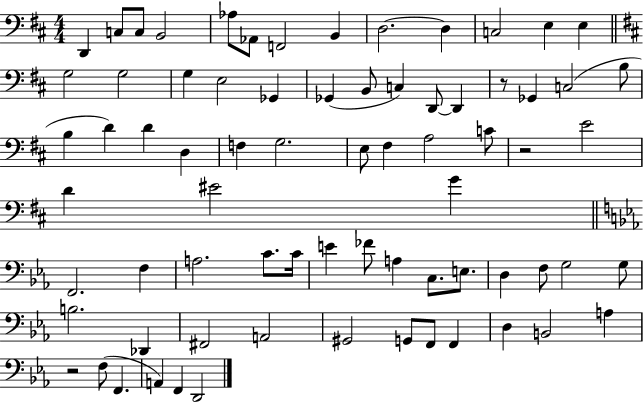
{
  \clef bass
  \numericTimeSignature
  \time 4/4
  \key d \major
  d,4 c8 c8 b,2 | aes8 aes,8 f,2 b,4 | d2.~ d4 | c2 e4 e4 | \break \bar "||" \break \key d \major g2 g2 | g4 e2 ges,4 | ges,4( b,8 c4) d,8~ d,4 | r8 ges,4 c2( b8 | \break b4 d'4) d'4 d4 | f4 g2. | e8 fis4 a2 c'8 | r2 e'2 | \break d'4 eis'2 g'4 | \bar "||" \break \key c \minor f,2. f4 | a2. c'8. c'16 | e'4 fes'8 a4 c8. e8. | d4 f8 g2 g8 | \break b2. des,4 | fis,2 a,2 | gis,2 g,8 f,8 f,4 | d4 b,2 a4 | \break r2 f8( f,4. | a,4) f,4 d,2 | \bar "|."
}